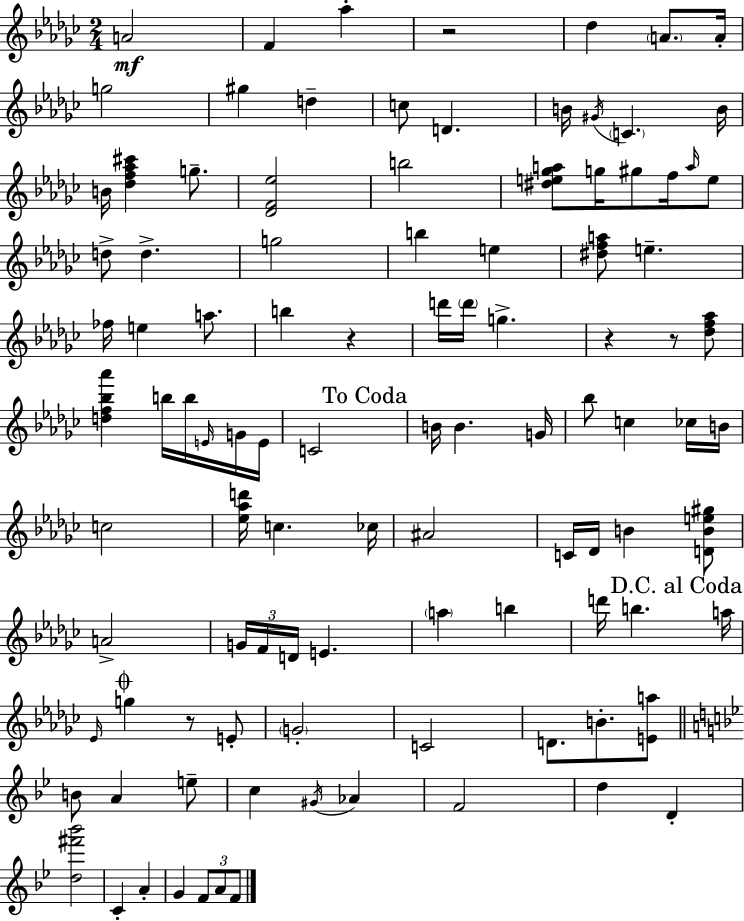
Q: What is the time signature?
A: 2/4